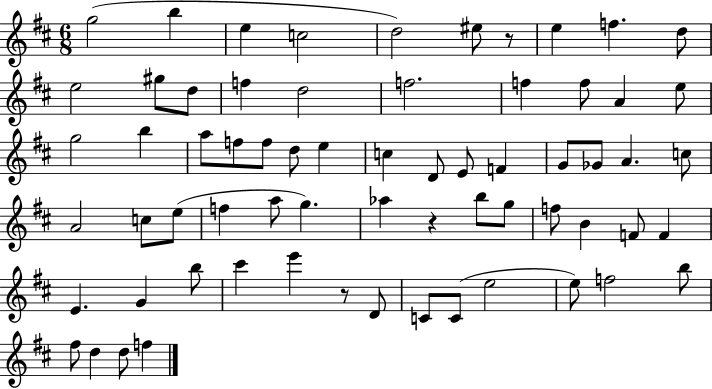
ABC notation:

X:1
T:
M:6/8
L:1/8
K:D
(g4 b2 | e2 =c4 | d4) ^e z | e2 =f3 d |
e4 ^g d | =f2 d4 | =f6 | =f2 =f A2 e |
g4 b2 | a =f =f d e2 | =c2 D E =F2 | G _G A3 =c |
A4 =c (e | =f2 a g3) | _a2 z2 b g | =f B2 =F =F2 |
E3 G2 b | c'2 e'2 z D | =C (=C e4 | e) =f4 b |
f d2 d =f2 |]